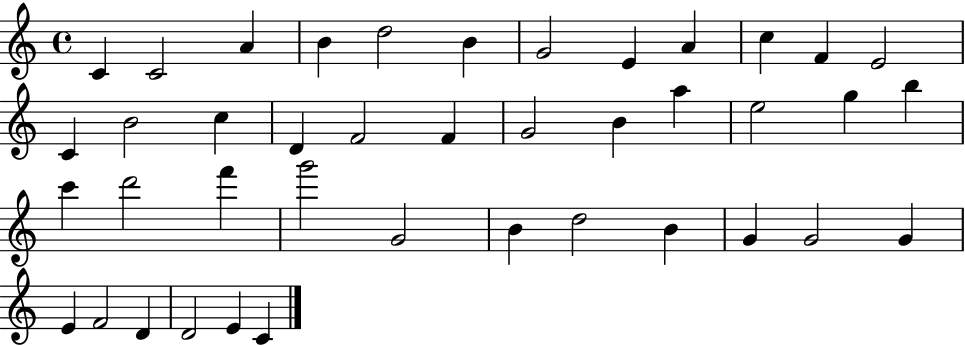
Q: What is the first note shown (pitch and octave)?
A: C4